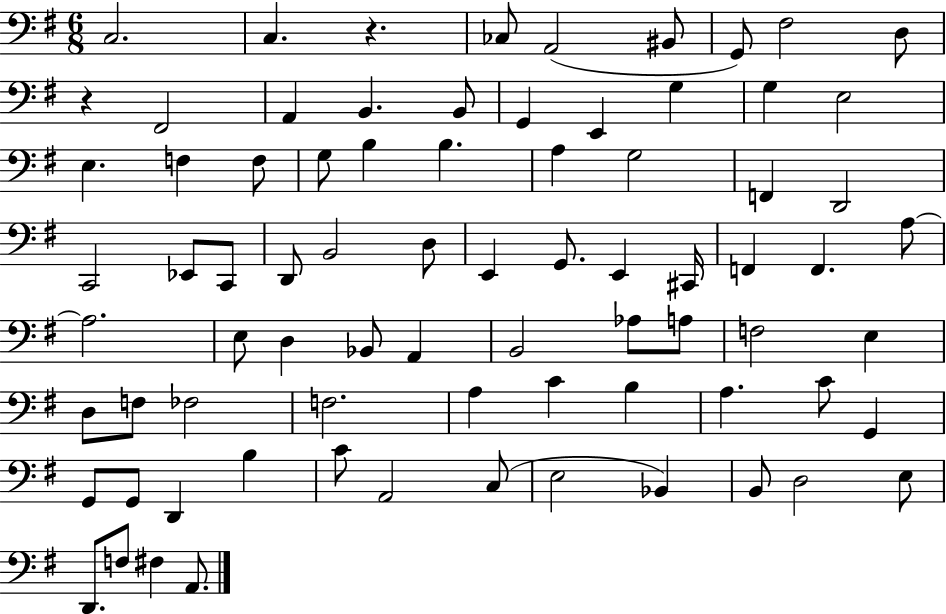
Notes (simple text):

C3/h. C3/q. R/q. Cb3/e A2/h B#2/e G2/e F#3/h D3/e R/q F#2/h A2/q B2/q. B2/e G2/q E2/q G3/q G3/q E3/h E3/q. F3/q F3/e G3/e B3/q B3/q. A3/q G3/h F2/q D2/h C2/h Eb2/e C2/e D2/e B2/h D3/e E2/q G2/e. E2/q C#2/s F2/q F2/q. A3/e A3/h. E3/e D3/q Bb2/e A2/q B2/h Ab3/e A3/e F3/h E3/q D3/e F3/e Fb3/h F3/h. A3/q C4/q B3/q A3/q. C4/e G2/q G2/e G2/e D2/q B3/q C4/e A2/h C3/e E3/h Bb2/q B2/e D3/h E3/e D2/e. F3/e F#3/q A2/e.